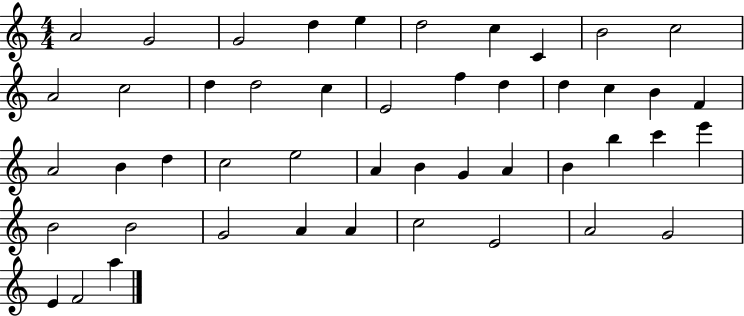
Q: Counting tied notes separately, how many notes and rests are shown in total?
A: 47